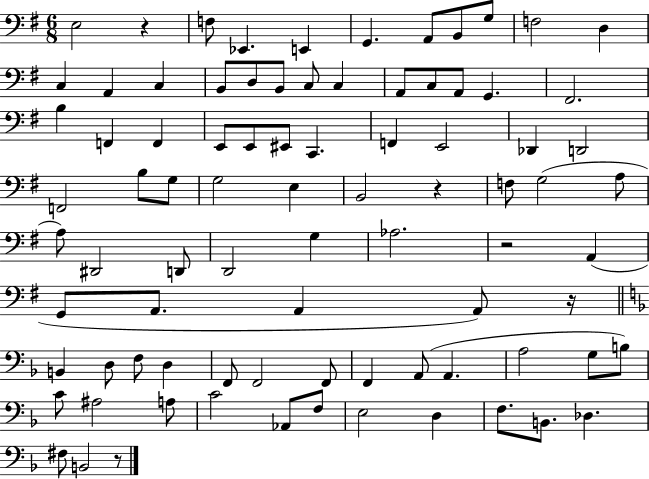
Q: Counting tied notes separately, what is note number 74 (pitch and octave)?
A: E3